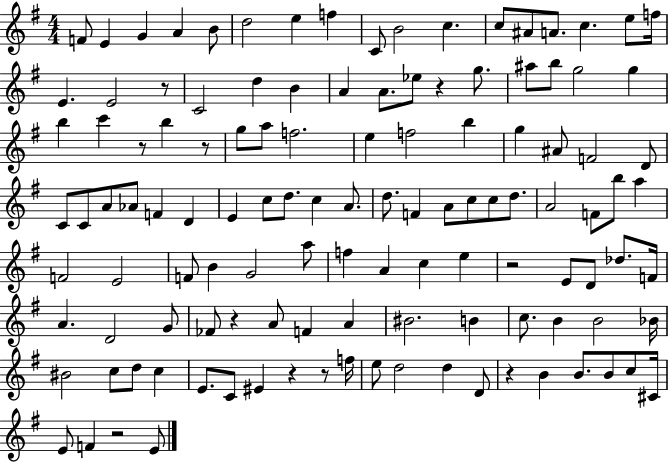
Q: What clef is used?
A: treble